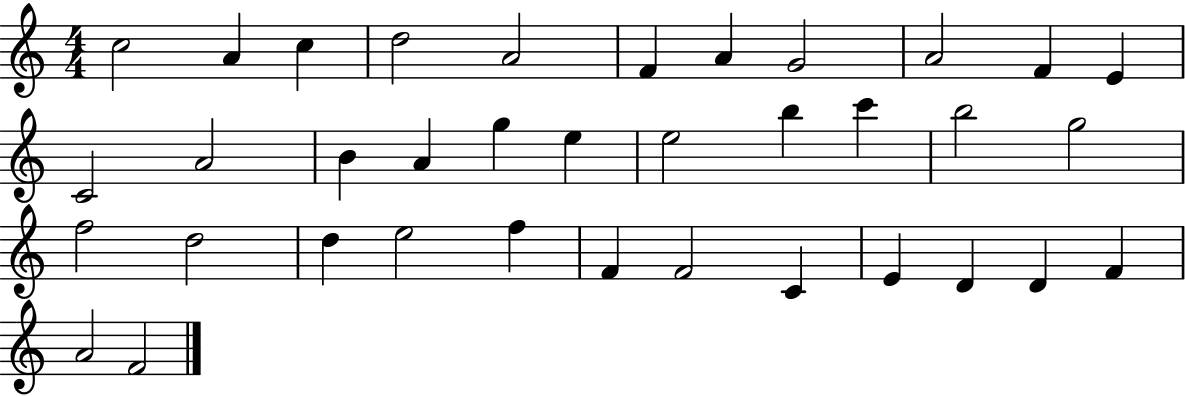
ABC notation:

X:1
T:
M:4/4
L:1/8
K:C
c4 A2 c2 | d4 A4 | F2 A2 G4 | A4 F2 E2 |
C4 A4 | B2 A2 g2 e2 | e4 b2 c'2 | b4 g4 |
f4 d4 | d2 e4 f2 | F2 F4 C2 | E2 D2 D2 F2 |
A4 F4 |]